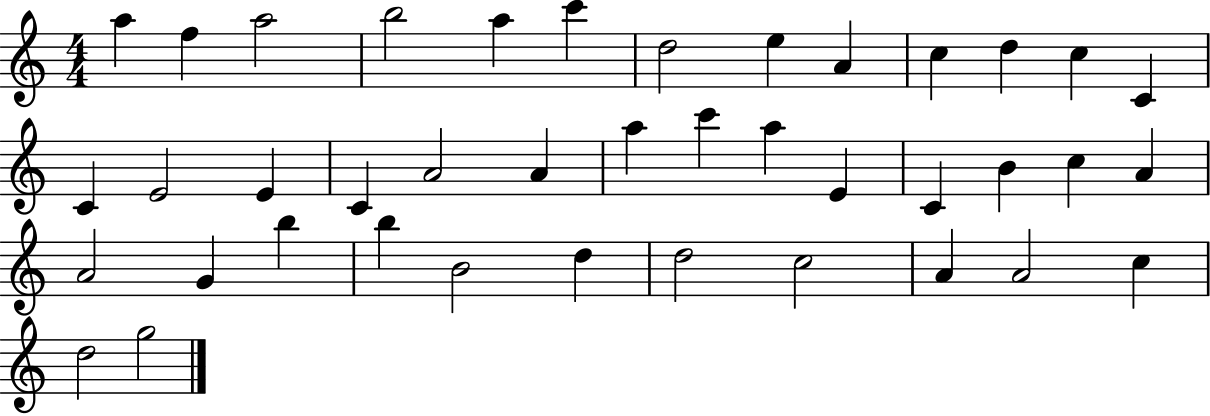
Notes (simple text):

A5/q F5/q A5/h B5/h A5/q C6/q D5/h E5/q A4/q C5/q D5/q C5/q C4/q C4/q E4/h E4/q C4/q A4/h A4/q A5/q C6/q A5/q E4/q C4/q B4/q C5/q A4/q A4/h G4/q B5/q B5/q B4/h D5/q D5/h C5/h A4/q A4/h C5/q D5/h G5/h